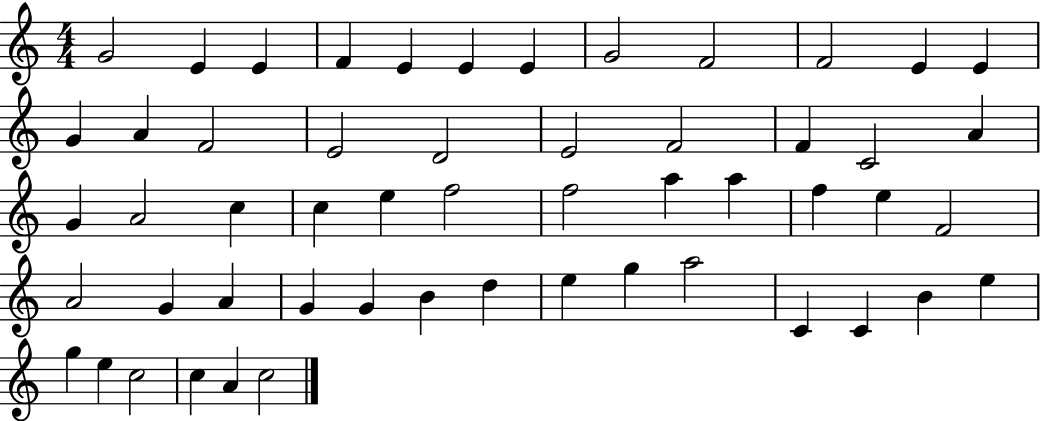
X:1
T:
M:4/4
L:1/8
K:C
G4 E2 E2 | F2 E2 E2 E2 | G4 F4 | F4 E2 E2 |
G2 A2 F4 | E4 D4 | E4 F4 | F2 C4 A2 |
G2 A4 c2 | c2 e2 f4 | f4 a2 a2 | f2 e2 F4 |
A4 G2 A2 | G2 G2 B2 d2 | e2 g2 a4 | C2 C2 B2 e2 |
g2 e2 c4 | c2 A2 c4 |]